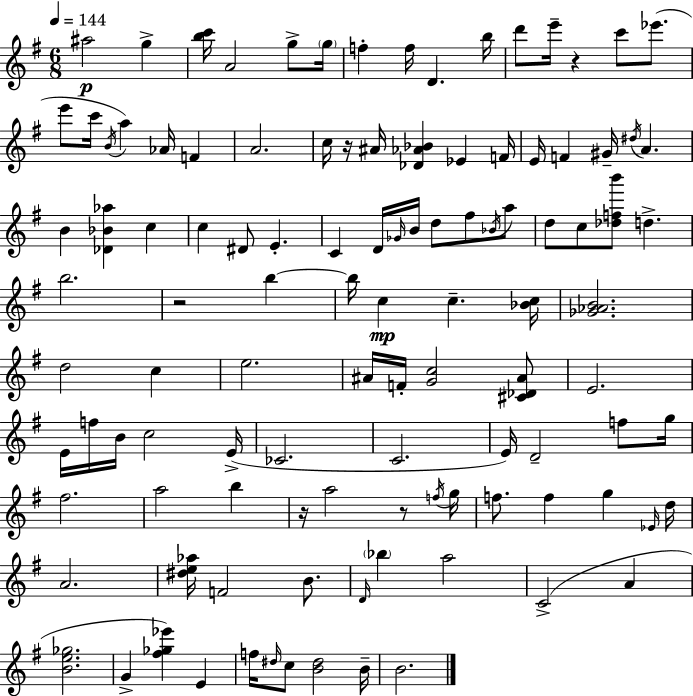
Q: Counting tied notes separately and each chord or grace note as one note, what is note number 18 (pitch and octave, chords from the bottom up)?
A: A5